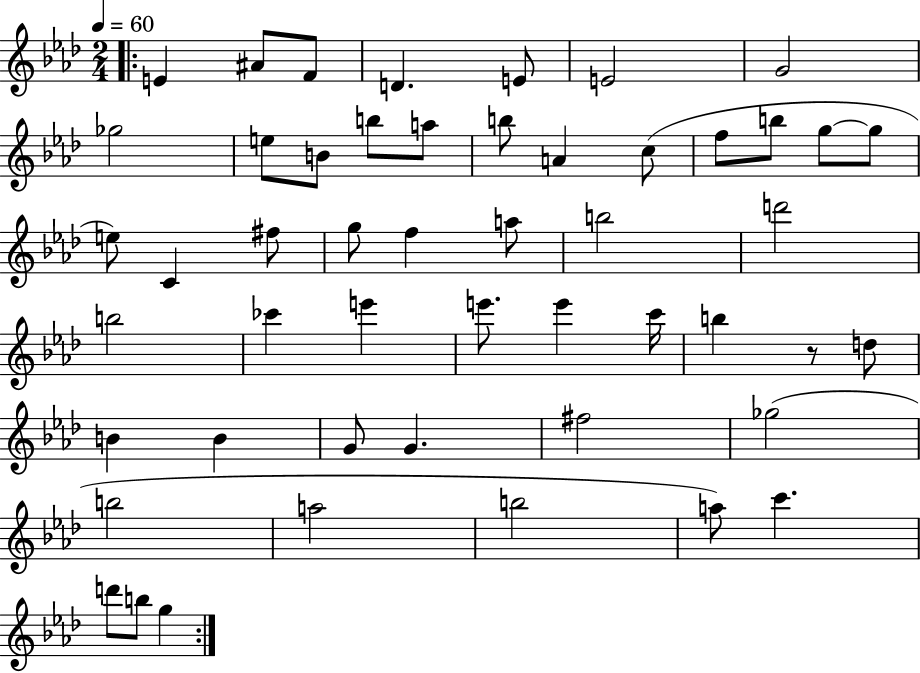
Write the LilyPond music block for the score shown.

{
  \clef treble
  \numericTimeSignature
  \time 2/4
  \key aes \major
  \tempo 4 = 60
  \repeat volta 2 { \bar ".|:" e'4 ais'8 f'8 | d'4. e'8 | e'2 | g'2 | \break ges''2 | e''8 b'8 b''8 a''8 | b''8 a'4 c''8( | f''8 b''8 g''8~ g''8 | \break e''8) c'4 fis''8 | g''8 f''4 a''8 | b''2 | d'''2 | \break b''2 | ces'''4 e'''4 | e'''8. e'''4 c'''16 | b''4 r8 d''8 | \break b'4 b'4 | g'8 g'4. | fis''2 | ges''2( | \break b''2 | a''2 | b''2 | a''8) c'''4. | \break d'''8 b''8 g''4 | }
}